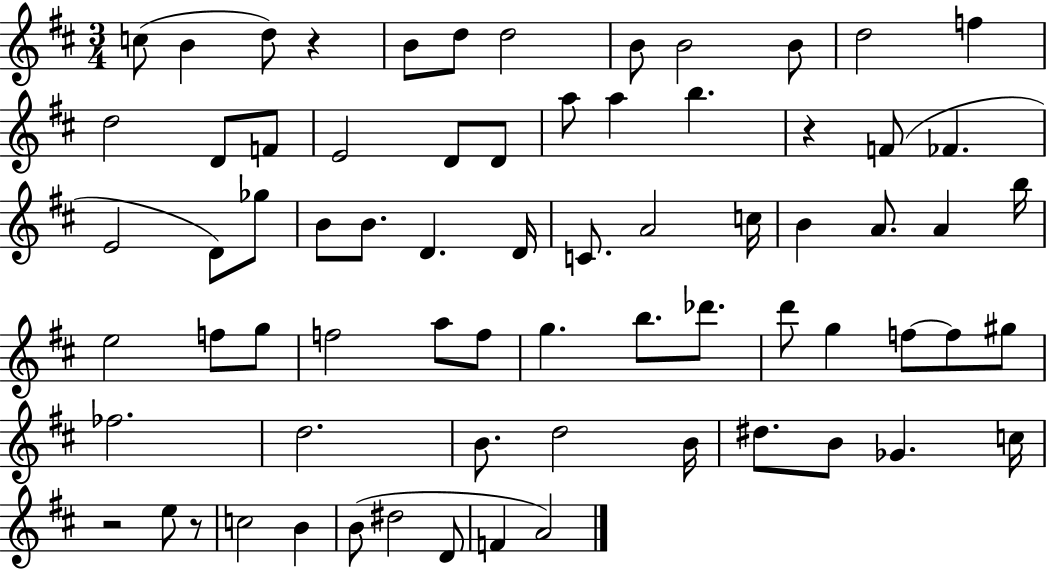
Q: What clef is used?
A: treble